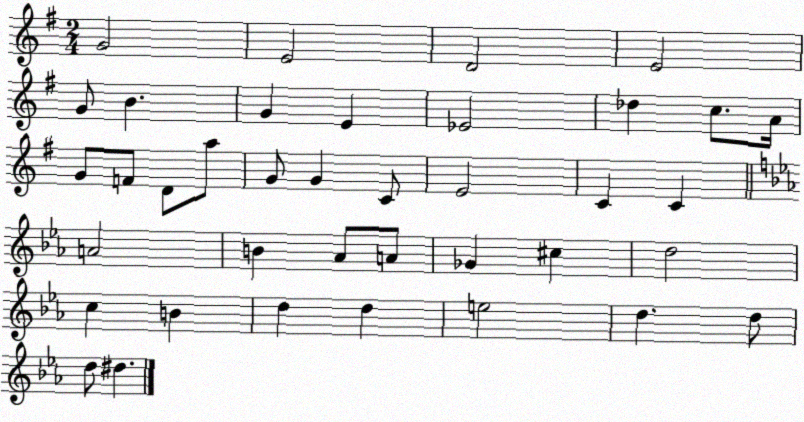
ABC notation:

X:1
T:
M:2/4
L:1/8
K:G
G4 | E4 | D4 | E4 |
G B3 | G2 E2 | _E4 | _d2 c3/2 A/2 |
G =F D a | G G2 C | E4 | C2 C2 ||
K:Eb
=A4 | =B2 A =A | _G2 ^c2 | d4 |
c2 =B2 | d2 d2 | =e4 | d3 d |
d ^d3 |]